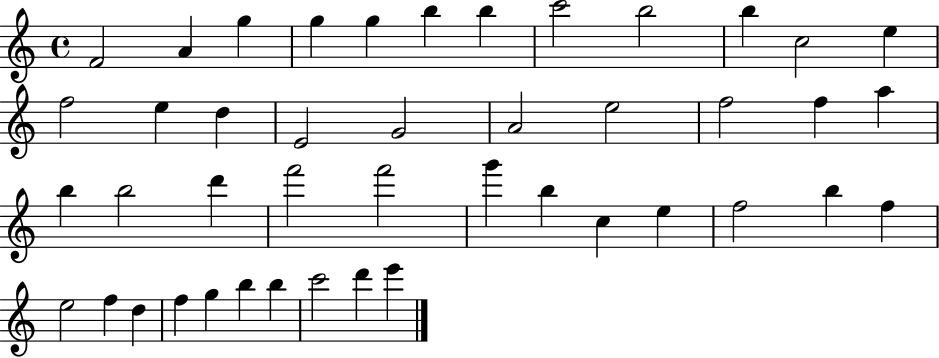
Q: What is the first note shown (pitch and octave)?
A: F4